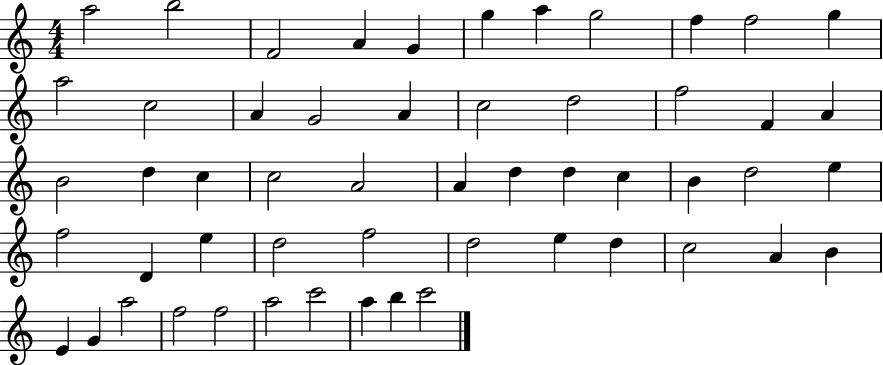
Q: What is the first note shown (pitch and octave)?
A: A5